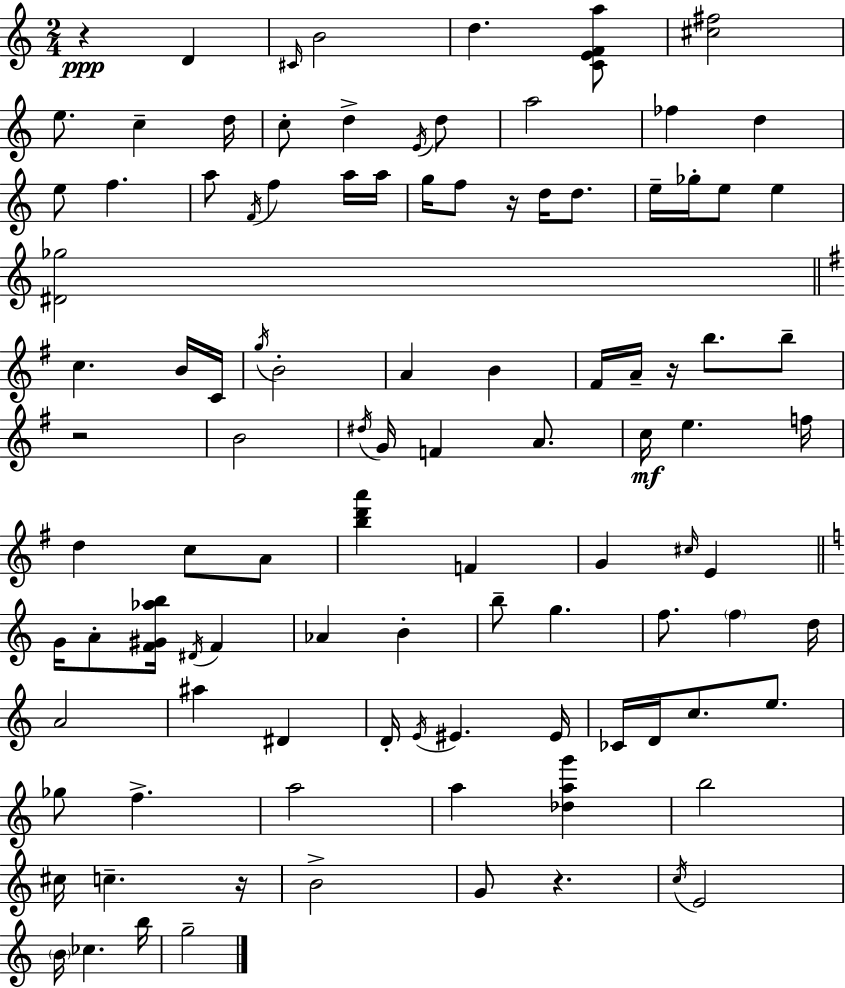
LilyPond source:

{
  \clef treble
  \numericTimeSignature
  \time 2/4
  \key c \major
  r4\ppp d'4 | \grace { cis'16 } b'2 | d''4. <c' e' f' a''>8 | <cis'' fis''>2 | \break e''8. c''4-- d''16 | c''8-. d''4-> \acciaccatura { e'16 } d''8 | a''2 | fes''4 d''4 | \break e''8 f''4. | a''8 \acciaccatura { f'16 } f''4 a''16 a''16 | g''16 f''8 r16 d''16 d''8. | e''16-- ges''16-. e''8 e''4 | \break <dis' ges''>2 | \bar "||" \break \key g \major c''4. b'16 c'16 | \acciaccatura { g''16 } b'2-. | a'4 b'4 | fis'16 a'16-- r16 b''8. b''8-- | \break r2 | b'2 | \acciaccatura { dis''16 } g'16 f'4 a'8. | c''16\mf e''4. f''16 | \break d''4 c''8 a'8 | <b'' d''' a'''>4 f'4 | g'4 \grace { cis''16 } e'4 | \bar "||" \break \key c \major g'16 a'8-. <f' gis' aes'' b''>16 \acciaccatura { dis'16 } f'4 | aes'4 b'4-. | b''8-- g''4. | f''8. \parenthesize f''4 d''16 | \break a'2 | ais''4 dis'4 | d'16-. \acciaccatura { e'16 } eis'4. eis'16 | ces'16 d'16 c''8. e''8. | \break ges''8 f''4.-> | a''2 | a''4 <des'' a'' g'''>4 | b''2 | \break cis''16 c''4.-- r16 | b'2-> | g'8 r4. | \acciaccatura { c''16 } e'2 | \break \parenthesize b'16 ces''4. b''16 | g''2-- | \bar "|."
}